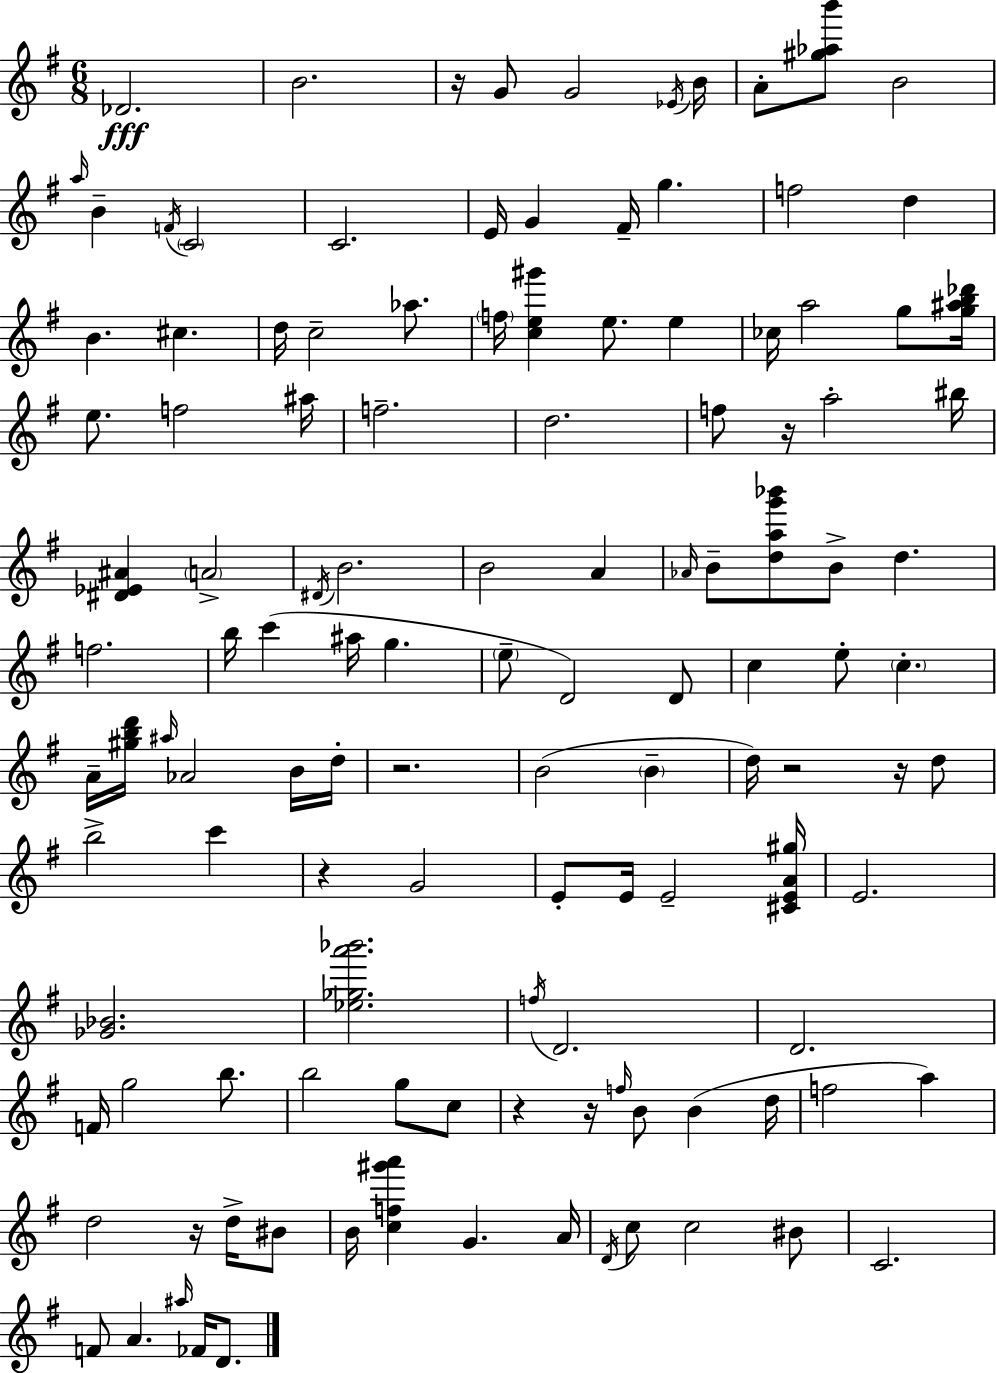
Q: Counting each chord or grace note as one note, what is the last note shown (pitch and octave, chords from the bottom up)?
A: D4